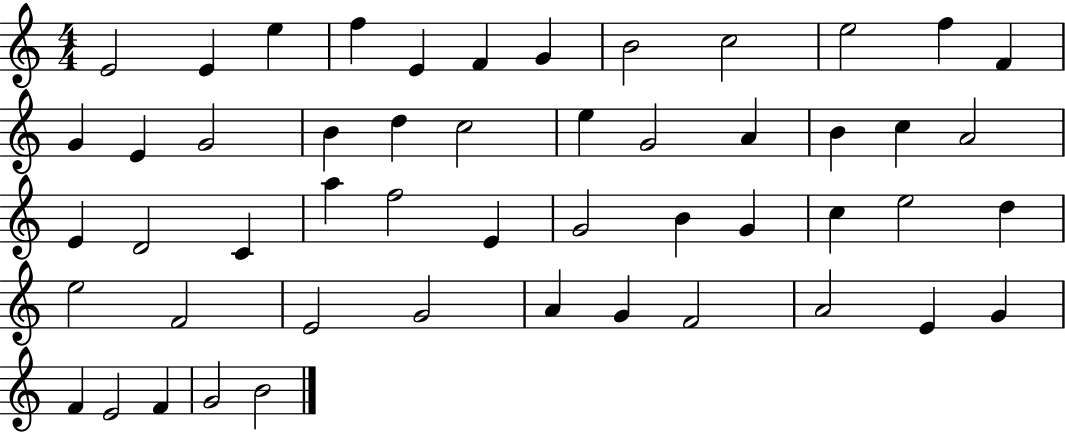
X:1
T:
M:4/4
L:1/8
K:C
E4 E2 e2 | f2 E2 F2 G2 | B4 c4 | e4 f2 F2 |
G2 E2 G4 | B2 d2 c4 | e2 G4 A2 | B2 c2 A4 |
E2 D4 C2 | a2 f4 E2 | G4 B2 G2 | c2 e4 d2 |
e4 F4 | E4 G4 | A2 G2 F4 | A4 E2 G2 |
F2 E4 F2 | G4 B4 |]